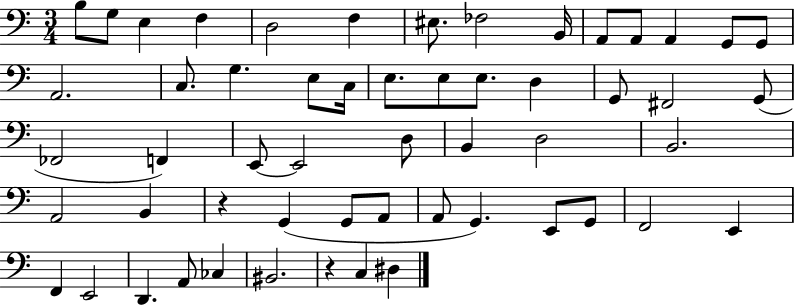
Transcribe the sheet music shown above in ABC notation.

X:1
T:
M:3/4
L:1/8
K:C clef=bass
B, G, E,2 F,2 | D,4 F,2 | ^E,3/2 _F,4 B,,/2 | A,, A,, A,,2 G,, G,, |
A,,6 | C,3/2 G,3 E, C,/2 | E,3/2 E, E,3/2 D,2 | G,, ^F,,4 (G,, |
_F,,4 =F,,2) | E,,- E,,4 D, | B,,2 D,4 | B,,6 |
A,,4 B,,2 | z2 (G,,2 G,, A,, | A,, G,,3) E,, G,, | F,,4 E,,2 |
F,,2 E,,4 | D,,3 A,, _C,2 | ^B,,6 | z2 C,2 ^D,2 |]